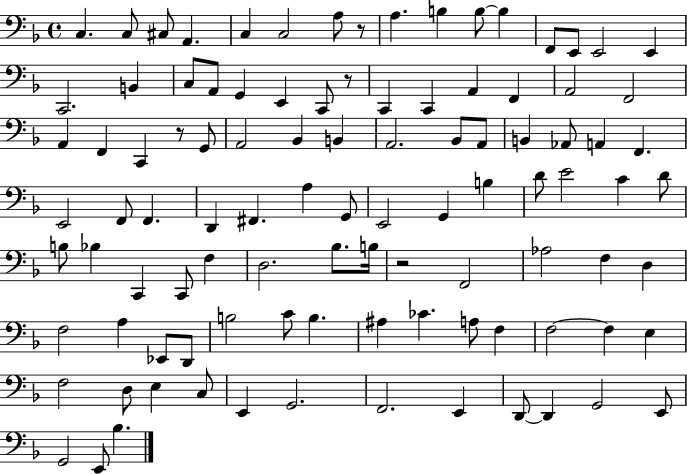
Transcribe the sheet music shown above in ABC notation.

X:1
T:
M:C
L:1/8
K:F clef=bass
C,3 C, ^C, A,,3 | C,2 C,4 A, z | A,3 =B,2 =B,- =B,2 | F,, E,, E,,4 E,,2 |
C,,6 =B,,2 | C, A,, G,,2 E,,2 C,, z | C,,2 C,,2 A,,2 F,,2 | A,,4 F,,4 |
A,,2 F,,2 C,,2 z G,, | A,,4 B,,2 =B,,2 | A,,6 B,, A,, | =B,,2 _A,, =A,,2 F,,3 |
E,,4 F,, F,,3 | D,,2 ^F,,3 A,2 G,, | E,,4 G,,2 =B,2 | D E4 C2 D |
=B, _B,2 C,,2 C,, F,2 | D,6 B,3/2 =B,/2 | z4 F,,4 | _A,4 F,2 D,2 |
F,4 A,2 _E,, D,, | =B,4 C =B,3 | ^A,2 _C3 =A, F,2 | F,4- F,2 E,2 |
F,4 D, E,2 C, | E,,2 G,,6 | F,,6 E,,2 | D,,- D,,2 G,,4 E,, |
G,,4 E,, B,3 |]